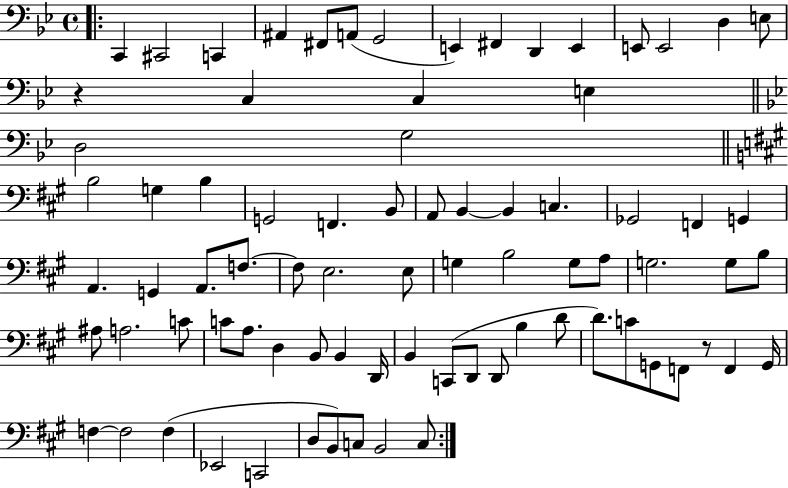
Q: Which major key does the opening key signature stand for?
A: Bb major